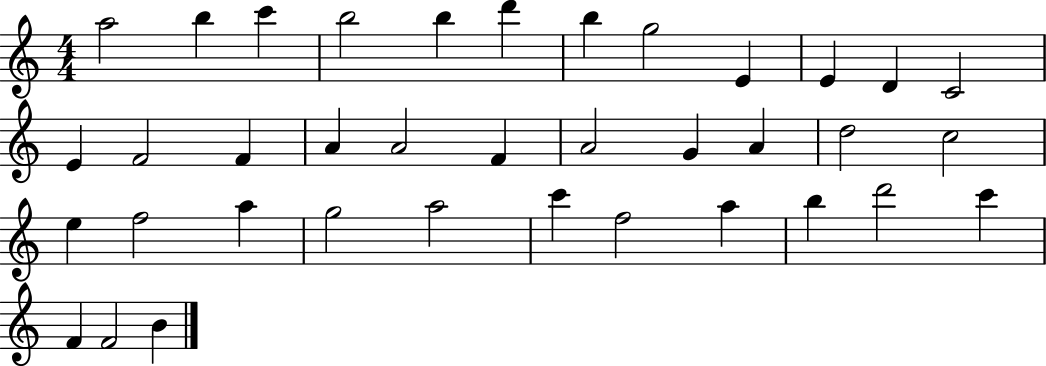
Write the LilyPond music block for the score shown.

{
  \clef treble
  \numericTimeSignature
  \time 4/4
  \key c \major
  a''2 b''4 c'''4 | b''2 b''4 d'''4 | b''4 g''2 e'4 | e'4 d'4 c'2 | \break e'4 f'2 f'4 | a'4 a'2 f'4 | a'2 g'4 a'4 | d''2 c''2 | \break e''4 f''2 a''4 | g''2 a''2 | c'''4 f''2 a''4 | b''4 d'''2 c'''4 | \break f'4 f'2 b'4 | \bar "|."
}